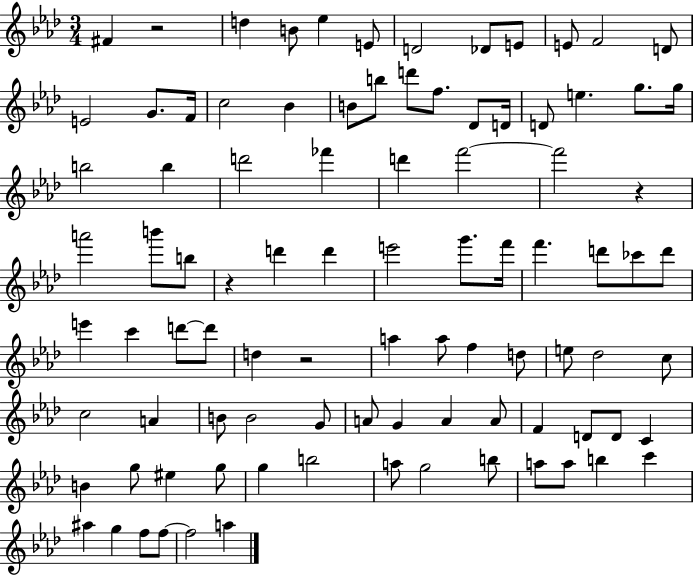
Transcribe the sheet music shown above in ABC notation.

X:1
T:
M:3/4
L:1/8
K:Ab
^F2 z4 | =d2 =B e2 =E | =D4 _D =E | =E F4 =D |
=E4 G3/2 F/2 | c4 B2 | =B =b =d' f3/2 _D =D/2 | =D =e3 g3/2 g/2 |
=b4 =b2 | =d'4 _f'2 | =d'2 f'4- | f'4 z2 |
=a'4 =b' =b | z2 =d'2 =d'2 | =e'4 g'3/2 f'/2 | f'3 =d' _c' =d' |
=e'2 c'2 =d'- =d' | =d2 z4 | =a2 =a f2 =d | =e d4 c |
c4 =A2 | =B =B4 G | =A G2 =A2 =A | F2 =D =D C2 |
=B2 g ^e2 g | g2 =b4 | =a g4 =b | =a =a =b2 c'2 |
^a2 g2 f f- | f4 =a2 |]